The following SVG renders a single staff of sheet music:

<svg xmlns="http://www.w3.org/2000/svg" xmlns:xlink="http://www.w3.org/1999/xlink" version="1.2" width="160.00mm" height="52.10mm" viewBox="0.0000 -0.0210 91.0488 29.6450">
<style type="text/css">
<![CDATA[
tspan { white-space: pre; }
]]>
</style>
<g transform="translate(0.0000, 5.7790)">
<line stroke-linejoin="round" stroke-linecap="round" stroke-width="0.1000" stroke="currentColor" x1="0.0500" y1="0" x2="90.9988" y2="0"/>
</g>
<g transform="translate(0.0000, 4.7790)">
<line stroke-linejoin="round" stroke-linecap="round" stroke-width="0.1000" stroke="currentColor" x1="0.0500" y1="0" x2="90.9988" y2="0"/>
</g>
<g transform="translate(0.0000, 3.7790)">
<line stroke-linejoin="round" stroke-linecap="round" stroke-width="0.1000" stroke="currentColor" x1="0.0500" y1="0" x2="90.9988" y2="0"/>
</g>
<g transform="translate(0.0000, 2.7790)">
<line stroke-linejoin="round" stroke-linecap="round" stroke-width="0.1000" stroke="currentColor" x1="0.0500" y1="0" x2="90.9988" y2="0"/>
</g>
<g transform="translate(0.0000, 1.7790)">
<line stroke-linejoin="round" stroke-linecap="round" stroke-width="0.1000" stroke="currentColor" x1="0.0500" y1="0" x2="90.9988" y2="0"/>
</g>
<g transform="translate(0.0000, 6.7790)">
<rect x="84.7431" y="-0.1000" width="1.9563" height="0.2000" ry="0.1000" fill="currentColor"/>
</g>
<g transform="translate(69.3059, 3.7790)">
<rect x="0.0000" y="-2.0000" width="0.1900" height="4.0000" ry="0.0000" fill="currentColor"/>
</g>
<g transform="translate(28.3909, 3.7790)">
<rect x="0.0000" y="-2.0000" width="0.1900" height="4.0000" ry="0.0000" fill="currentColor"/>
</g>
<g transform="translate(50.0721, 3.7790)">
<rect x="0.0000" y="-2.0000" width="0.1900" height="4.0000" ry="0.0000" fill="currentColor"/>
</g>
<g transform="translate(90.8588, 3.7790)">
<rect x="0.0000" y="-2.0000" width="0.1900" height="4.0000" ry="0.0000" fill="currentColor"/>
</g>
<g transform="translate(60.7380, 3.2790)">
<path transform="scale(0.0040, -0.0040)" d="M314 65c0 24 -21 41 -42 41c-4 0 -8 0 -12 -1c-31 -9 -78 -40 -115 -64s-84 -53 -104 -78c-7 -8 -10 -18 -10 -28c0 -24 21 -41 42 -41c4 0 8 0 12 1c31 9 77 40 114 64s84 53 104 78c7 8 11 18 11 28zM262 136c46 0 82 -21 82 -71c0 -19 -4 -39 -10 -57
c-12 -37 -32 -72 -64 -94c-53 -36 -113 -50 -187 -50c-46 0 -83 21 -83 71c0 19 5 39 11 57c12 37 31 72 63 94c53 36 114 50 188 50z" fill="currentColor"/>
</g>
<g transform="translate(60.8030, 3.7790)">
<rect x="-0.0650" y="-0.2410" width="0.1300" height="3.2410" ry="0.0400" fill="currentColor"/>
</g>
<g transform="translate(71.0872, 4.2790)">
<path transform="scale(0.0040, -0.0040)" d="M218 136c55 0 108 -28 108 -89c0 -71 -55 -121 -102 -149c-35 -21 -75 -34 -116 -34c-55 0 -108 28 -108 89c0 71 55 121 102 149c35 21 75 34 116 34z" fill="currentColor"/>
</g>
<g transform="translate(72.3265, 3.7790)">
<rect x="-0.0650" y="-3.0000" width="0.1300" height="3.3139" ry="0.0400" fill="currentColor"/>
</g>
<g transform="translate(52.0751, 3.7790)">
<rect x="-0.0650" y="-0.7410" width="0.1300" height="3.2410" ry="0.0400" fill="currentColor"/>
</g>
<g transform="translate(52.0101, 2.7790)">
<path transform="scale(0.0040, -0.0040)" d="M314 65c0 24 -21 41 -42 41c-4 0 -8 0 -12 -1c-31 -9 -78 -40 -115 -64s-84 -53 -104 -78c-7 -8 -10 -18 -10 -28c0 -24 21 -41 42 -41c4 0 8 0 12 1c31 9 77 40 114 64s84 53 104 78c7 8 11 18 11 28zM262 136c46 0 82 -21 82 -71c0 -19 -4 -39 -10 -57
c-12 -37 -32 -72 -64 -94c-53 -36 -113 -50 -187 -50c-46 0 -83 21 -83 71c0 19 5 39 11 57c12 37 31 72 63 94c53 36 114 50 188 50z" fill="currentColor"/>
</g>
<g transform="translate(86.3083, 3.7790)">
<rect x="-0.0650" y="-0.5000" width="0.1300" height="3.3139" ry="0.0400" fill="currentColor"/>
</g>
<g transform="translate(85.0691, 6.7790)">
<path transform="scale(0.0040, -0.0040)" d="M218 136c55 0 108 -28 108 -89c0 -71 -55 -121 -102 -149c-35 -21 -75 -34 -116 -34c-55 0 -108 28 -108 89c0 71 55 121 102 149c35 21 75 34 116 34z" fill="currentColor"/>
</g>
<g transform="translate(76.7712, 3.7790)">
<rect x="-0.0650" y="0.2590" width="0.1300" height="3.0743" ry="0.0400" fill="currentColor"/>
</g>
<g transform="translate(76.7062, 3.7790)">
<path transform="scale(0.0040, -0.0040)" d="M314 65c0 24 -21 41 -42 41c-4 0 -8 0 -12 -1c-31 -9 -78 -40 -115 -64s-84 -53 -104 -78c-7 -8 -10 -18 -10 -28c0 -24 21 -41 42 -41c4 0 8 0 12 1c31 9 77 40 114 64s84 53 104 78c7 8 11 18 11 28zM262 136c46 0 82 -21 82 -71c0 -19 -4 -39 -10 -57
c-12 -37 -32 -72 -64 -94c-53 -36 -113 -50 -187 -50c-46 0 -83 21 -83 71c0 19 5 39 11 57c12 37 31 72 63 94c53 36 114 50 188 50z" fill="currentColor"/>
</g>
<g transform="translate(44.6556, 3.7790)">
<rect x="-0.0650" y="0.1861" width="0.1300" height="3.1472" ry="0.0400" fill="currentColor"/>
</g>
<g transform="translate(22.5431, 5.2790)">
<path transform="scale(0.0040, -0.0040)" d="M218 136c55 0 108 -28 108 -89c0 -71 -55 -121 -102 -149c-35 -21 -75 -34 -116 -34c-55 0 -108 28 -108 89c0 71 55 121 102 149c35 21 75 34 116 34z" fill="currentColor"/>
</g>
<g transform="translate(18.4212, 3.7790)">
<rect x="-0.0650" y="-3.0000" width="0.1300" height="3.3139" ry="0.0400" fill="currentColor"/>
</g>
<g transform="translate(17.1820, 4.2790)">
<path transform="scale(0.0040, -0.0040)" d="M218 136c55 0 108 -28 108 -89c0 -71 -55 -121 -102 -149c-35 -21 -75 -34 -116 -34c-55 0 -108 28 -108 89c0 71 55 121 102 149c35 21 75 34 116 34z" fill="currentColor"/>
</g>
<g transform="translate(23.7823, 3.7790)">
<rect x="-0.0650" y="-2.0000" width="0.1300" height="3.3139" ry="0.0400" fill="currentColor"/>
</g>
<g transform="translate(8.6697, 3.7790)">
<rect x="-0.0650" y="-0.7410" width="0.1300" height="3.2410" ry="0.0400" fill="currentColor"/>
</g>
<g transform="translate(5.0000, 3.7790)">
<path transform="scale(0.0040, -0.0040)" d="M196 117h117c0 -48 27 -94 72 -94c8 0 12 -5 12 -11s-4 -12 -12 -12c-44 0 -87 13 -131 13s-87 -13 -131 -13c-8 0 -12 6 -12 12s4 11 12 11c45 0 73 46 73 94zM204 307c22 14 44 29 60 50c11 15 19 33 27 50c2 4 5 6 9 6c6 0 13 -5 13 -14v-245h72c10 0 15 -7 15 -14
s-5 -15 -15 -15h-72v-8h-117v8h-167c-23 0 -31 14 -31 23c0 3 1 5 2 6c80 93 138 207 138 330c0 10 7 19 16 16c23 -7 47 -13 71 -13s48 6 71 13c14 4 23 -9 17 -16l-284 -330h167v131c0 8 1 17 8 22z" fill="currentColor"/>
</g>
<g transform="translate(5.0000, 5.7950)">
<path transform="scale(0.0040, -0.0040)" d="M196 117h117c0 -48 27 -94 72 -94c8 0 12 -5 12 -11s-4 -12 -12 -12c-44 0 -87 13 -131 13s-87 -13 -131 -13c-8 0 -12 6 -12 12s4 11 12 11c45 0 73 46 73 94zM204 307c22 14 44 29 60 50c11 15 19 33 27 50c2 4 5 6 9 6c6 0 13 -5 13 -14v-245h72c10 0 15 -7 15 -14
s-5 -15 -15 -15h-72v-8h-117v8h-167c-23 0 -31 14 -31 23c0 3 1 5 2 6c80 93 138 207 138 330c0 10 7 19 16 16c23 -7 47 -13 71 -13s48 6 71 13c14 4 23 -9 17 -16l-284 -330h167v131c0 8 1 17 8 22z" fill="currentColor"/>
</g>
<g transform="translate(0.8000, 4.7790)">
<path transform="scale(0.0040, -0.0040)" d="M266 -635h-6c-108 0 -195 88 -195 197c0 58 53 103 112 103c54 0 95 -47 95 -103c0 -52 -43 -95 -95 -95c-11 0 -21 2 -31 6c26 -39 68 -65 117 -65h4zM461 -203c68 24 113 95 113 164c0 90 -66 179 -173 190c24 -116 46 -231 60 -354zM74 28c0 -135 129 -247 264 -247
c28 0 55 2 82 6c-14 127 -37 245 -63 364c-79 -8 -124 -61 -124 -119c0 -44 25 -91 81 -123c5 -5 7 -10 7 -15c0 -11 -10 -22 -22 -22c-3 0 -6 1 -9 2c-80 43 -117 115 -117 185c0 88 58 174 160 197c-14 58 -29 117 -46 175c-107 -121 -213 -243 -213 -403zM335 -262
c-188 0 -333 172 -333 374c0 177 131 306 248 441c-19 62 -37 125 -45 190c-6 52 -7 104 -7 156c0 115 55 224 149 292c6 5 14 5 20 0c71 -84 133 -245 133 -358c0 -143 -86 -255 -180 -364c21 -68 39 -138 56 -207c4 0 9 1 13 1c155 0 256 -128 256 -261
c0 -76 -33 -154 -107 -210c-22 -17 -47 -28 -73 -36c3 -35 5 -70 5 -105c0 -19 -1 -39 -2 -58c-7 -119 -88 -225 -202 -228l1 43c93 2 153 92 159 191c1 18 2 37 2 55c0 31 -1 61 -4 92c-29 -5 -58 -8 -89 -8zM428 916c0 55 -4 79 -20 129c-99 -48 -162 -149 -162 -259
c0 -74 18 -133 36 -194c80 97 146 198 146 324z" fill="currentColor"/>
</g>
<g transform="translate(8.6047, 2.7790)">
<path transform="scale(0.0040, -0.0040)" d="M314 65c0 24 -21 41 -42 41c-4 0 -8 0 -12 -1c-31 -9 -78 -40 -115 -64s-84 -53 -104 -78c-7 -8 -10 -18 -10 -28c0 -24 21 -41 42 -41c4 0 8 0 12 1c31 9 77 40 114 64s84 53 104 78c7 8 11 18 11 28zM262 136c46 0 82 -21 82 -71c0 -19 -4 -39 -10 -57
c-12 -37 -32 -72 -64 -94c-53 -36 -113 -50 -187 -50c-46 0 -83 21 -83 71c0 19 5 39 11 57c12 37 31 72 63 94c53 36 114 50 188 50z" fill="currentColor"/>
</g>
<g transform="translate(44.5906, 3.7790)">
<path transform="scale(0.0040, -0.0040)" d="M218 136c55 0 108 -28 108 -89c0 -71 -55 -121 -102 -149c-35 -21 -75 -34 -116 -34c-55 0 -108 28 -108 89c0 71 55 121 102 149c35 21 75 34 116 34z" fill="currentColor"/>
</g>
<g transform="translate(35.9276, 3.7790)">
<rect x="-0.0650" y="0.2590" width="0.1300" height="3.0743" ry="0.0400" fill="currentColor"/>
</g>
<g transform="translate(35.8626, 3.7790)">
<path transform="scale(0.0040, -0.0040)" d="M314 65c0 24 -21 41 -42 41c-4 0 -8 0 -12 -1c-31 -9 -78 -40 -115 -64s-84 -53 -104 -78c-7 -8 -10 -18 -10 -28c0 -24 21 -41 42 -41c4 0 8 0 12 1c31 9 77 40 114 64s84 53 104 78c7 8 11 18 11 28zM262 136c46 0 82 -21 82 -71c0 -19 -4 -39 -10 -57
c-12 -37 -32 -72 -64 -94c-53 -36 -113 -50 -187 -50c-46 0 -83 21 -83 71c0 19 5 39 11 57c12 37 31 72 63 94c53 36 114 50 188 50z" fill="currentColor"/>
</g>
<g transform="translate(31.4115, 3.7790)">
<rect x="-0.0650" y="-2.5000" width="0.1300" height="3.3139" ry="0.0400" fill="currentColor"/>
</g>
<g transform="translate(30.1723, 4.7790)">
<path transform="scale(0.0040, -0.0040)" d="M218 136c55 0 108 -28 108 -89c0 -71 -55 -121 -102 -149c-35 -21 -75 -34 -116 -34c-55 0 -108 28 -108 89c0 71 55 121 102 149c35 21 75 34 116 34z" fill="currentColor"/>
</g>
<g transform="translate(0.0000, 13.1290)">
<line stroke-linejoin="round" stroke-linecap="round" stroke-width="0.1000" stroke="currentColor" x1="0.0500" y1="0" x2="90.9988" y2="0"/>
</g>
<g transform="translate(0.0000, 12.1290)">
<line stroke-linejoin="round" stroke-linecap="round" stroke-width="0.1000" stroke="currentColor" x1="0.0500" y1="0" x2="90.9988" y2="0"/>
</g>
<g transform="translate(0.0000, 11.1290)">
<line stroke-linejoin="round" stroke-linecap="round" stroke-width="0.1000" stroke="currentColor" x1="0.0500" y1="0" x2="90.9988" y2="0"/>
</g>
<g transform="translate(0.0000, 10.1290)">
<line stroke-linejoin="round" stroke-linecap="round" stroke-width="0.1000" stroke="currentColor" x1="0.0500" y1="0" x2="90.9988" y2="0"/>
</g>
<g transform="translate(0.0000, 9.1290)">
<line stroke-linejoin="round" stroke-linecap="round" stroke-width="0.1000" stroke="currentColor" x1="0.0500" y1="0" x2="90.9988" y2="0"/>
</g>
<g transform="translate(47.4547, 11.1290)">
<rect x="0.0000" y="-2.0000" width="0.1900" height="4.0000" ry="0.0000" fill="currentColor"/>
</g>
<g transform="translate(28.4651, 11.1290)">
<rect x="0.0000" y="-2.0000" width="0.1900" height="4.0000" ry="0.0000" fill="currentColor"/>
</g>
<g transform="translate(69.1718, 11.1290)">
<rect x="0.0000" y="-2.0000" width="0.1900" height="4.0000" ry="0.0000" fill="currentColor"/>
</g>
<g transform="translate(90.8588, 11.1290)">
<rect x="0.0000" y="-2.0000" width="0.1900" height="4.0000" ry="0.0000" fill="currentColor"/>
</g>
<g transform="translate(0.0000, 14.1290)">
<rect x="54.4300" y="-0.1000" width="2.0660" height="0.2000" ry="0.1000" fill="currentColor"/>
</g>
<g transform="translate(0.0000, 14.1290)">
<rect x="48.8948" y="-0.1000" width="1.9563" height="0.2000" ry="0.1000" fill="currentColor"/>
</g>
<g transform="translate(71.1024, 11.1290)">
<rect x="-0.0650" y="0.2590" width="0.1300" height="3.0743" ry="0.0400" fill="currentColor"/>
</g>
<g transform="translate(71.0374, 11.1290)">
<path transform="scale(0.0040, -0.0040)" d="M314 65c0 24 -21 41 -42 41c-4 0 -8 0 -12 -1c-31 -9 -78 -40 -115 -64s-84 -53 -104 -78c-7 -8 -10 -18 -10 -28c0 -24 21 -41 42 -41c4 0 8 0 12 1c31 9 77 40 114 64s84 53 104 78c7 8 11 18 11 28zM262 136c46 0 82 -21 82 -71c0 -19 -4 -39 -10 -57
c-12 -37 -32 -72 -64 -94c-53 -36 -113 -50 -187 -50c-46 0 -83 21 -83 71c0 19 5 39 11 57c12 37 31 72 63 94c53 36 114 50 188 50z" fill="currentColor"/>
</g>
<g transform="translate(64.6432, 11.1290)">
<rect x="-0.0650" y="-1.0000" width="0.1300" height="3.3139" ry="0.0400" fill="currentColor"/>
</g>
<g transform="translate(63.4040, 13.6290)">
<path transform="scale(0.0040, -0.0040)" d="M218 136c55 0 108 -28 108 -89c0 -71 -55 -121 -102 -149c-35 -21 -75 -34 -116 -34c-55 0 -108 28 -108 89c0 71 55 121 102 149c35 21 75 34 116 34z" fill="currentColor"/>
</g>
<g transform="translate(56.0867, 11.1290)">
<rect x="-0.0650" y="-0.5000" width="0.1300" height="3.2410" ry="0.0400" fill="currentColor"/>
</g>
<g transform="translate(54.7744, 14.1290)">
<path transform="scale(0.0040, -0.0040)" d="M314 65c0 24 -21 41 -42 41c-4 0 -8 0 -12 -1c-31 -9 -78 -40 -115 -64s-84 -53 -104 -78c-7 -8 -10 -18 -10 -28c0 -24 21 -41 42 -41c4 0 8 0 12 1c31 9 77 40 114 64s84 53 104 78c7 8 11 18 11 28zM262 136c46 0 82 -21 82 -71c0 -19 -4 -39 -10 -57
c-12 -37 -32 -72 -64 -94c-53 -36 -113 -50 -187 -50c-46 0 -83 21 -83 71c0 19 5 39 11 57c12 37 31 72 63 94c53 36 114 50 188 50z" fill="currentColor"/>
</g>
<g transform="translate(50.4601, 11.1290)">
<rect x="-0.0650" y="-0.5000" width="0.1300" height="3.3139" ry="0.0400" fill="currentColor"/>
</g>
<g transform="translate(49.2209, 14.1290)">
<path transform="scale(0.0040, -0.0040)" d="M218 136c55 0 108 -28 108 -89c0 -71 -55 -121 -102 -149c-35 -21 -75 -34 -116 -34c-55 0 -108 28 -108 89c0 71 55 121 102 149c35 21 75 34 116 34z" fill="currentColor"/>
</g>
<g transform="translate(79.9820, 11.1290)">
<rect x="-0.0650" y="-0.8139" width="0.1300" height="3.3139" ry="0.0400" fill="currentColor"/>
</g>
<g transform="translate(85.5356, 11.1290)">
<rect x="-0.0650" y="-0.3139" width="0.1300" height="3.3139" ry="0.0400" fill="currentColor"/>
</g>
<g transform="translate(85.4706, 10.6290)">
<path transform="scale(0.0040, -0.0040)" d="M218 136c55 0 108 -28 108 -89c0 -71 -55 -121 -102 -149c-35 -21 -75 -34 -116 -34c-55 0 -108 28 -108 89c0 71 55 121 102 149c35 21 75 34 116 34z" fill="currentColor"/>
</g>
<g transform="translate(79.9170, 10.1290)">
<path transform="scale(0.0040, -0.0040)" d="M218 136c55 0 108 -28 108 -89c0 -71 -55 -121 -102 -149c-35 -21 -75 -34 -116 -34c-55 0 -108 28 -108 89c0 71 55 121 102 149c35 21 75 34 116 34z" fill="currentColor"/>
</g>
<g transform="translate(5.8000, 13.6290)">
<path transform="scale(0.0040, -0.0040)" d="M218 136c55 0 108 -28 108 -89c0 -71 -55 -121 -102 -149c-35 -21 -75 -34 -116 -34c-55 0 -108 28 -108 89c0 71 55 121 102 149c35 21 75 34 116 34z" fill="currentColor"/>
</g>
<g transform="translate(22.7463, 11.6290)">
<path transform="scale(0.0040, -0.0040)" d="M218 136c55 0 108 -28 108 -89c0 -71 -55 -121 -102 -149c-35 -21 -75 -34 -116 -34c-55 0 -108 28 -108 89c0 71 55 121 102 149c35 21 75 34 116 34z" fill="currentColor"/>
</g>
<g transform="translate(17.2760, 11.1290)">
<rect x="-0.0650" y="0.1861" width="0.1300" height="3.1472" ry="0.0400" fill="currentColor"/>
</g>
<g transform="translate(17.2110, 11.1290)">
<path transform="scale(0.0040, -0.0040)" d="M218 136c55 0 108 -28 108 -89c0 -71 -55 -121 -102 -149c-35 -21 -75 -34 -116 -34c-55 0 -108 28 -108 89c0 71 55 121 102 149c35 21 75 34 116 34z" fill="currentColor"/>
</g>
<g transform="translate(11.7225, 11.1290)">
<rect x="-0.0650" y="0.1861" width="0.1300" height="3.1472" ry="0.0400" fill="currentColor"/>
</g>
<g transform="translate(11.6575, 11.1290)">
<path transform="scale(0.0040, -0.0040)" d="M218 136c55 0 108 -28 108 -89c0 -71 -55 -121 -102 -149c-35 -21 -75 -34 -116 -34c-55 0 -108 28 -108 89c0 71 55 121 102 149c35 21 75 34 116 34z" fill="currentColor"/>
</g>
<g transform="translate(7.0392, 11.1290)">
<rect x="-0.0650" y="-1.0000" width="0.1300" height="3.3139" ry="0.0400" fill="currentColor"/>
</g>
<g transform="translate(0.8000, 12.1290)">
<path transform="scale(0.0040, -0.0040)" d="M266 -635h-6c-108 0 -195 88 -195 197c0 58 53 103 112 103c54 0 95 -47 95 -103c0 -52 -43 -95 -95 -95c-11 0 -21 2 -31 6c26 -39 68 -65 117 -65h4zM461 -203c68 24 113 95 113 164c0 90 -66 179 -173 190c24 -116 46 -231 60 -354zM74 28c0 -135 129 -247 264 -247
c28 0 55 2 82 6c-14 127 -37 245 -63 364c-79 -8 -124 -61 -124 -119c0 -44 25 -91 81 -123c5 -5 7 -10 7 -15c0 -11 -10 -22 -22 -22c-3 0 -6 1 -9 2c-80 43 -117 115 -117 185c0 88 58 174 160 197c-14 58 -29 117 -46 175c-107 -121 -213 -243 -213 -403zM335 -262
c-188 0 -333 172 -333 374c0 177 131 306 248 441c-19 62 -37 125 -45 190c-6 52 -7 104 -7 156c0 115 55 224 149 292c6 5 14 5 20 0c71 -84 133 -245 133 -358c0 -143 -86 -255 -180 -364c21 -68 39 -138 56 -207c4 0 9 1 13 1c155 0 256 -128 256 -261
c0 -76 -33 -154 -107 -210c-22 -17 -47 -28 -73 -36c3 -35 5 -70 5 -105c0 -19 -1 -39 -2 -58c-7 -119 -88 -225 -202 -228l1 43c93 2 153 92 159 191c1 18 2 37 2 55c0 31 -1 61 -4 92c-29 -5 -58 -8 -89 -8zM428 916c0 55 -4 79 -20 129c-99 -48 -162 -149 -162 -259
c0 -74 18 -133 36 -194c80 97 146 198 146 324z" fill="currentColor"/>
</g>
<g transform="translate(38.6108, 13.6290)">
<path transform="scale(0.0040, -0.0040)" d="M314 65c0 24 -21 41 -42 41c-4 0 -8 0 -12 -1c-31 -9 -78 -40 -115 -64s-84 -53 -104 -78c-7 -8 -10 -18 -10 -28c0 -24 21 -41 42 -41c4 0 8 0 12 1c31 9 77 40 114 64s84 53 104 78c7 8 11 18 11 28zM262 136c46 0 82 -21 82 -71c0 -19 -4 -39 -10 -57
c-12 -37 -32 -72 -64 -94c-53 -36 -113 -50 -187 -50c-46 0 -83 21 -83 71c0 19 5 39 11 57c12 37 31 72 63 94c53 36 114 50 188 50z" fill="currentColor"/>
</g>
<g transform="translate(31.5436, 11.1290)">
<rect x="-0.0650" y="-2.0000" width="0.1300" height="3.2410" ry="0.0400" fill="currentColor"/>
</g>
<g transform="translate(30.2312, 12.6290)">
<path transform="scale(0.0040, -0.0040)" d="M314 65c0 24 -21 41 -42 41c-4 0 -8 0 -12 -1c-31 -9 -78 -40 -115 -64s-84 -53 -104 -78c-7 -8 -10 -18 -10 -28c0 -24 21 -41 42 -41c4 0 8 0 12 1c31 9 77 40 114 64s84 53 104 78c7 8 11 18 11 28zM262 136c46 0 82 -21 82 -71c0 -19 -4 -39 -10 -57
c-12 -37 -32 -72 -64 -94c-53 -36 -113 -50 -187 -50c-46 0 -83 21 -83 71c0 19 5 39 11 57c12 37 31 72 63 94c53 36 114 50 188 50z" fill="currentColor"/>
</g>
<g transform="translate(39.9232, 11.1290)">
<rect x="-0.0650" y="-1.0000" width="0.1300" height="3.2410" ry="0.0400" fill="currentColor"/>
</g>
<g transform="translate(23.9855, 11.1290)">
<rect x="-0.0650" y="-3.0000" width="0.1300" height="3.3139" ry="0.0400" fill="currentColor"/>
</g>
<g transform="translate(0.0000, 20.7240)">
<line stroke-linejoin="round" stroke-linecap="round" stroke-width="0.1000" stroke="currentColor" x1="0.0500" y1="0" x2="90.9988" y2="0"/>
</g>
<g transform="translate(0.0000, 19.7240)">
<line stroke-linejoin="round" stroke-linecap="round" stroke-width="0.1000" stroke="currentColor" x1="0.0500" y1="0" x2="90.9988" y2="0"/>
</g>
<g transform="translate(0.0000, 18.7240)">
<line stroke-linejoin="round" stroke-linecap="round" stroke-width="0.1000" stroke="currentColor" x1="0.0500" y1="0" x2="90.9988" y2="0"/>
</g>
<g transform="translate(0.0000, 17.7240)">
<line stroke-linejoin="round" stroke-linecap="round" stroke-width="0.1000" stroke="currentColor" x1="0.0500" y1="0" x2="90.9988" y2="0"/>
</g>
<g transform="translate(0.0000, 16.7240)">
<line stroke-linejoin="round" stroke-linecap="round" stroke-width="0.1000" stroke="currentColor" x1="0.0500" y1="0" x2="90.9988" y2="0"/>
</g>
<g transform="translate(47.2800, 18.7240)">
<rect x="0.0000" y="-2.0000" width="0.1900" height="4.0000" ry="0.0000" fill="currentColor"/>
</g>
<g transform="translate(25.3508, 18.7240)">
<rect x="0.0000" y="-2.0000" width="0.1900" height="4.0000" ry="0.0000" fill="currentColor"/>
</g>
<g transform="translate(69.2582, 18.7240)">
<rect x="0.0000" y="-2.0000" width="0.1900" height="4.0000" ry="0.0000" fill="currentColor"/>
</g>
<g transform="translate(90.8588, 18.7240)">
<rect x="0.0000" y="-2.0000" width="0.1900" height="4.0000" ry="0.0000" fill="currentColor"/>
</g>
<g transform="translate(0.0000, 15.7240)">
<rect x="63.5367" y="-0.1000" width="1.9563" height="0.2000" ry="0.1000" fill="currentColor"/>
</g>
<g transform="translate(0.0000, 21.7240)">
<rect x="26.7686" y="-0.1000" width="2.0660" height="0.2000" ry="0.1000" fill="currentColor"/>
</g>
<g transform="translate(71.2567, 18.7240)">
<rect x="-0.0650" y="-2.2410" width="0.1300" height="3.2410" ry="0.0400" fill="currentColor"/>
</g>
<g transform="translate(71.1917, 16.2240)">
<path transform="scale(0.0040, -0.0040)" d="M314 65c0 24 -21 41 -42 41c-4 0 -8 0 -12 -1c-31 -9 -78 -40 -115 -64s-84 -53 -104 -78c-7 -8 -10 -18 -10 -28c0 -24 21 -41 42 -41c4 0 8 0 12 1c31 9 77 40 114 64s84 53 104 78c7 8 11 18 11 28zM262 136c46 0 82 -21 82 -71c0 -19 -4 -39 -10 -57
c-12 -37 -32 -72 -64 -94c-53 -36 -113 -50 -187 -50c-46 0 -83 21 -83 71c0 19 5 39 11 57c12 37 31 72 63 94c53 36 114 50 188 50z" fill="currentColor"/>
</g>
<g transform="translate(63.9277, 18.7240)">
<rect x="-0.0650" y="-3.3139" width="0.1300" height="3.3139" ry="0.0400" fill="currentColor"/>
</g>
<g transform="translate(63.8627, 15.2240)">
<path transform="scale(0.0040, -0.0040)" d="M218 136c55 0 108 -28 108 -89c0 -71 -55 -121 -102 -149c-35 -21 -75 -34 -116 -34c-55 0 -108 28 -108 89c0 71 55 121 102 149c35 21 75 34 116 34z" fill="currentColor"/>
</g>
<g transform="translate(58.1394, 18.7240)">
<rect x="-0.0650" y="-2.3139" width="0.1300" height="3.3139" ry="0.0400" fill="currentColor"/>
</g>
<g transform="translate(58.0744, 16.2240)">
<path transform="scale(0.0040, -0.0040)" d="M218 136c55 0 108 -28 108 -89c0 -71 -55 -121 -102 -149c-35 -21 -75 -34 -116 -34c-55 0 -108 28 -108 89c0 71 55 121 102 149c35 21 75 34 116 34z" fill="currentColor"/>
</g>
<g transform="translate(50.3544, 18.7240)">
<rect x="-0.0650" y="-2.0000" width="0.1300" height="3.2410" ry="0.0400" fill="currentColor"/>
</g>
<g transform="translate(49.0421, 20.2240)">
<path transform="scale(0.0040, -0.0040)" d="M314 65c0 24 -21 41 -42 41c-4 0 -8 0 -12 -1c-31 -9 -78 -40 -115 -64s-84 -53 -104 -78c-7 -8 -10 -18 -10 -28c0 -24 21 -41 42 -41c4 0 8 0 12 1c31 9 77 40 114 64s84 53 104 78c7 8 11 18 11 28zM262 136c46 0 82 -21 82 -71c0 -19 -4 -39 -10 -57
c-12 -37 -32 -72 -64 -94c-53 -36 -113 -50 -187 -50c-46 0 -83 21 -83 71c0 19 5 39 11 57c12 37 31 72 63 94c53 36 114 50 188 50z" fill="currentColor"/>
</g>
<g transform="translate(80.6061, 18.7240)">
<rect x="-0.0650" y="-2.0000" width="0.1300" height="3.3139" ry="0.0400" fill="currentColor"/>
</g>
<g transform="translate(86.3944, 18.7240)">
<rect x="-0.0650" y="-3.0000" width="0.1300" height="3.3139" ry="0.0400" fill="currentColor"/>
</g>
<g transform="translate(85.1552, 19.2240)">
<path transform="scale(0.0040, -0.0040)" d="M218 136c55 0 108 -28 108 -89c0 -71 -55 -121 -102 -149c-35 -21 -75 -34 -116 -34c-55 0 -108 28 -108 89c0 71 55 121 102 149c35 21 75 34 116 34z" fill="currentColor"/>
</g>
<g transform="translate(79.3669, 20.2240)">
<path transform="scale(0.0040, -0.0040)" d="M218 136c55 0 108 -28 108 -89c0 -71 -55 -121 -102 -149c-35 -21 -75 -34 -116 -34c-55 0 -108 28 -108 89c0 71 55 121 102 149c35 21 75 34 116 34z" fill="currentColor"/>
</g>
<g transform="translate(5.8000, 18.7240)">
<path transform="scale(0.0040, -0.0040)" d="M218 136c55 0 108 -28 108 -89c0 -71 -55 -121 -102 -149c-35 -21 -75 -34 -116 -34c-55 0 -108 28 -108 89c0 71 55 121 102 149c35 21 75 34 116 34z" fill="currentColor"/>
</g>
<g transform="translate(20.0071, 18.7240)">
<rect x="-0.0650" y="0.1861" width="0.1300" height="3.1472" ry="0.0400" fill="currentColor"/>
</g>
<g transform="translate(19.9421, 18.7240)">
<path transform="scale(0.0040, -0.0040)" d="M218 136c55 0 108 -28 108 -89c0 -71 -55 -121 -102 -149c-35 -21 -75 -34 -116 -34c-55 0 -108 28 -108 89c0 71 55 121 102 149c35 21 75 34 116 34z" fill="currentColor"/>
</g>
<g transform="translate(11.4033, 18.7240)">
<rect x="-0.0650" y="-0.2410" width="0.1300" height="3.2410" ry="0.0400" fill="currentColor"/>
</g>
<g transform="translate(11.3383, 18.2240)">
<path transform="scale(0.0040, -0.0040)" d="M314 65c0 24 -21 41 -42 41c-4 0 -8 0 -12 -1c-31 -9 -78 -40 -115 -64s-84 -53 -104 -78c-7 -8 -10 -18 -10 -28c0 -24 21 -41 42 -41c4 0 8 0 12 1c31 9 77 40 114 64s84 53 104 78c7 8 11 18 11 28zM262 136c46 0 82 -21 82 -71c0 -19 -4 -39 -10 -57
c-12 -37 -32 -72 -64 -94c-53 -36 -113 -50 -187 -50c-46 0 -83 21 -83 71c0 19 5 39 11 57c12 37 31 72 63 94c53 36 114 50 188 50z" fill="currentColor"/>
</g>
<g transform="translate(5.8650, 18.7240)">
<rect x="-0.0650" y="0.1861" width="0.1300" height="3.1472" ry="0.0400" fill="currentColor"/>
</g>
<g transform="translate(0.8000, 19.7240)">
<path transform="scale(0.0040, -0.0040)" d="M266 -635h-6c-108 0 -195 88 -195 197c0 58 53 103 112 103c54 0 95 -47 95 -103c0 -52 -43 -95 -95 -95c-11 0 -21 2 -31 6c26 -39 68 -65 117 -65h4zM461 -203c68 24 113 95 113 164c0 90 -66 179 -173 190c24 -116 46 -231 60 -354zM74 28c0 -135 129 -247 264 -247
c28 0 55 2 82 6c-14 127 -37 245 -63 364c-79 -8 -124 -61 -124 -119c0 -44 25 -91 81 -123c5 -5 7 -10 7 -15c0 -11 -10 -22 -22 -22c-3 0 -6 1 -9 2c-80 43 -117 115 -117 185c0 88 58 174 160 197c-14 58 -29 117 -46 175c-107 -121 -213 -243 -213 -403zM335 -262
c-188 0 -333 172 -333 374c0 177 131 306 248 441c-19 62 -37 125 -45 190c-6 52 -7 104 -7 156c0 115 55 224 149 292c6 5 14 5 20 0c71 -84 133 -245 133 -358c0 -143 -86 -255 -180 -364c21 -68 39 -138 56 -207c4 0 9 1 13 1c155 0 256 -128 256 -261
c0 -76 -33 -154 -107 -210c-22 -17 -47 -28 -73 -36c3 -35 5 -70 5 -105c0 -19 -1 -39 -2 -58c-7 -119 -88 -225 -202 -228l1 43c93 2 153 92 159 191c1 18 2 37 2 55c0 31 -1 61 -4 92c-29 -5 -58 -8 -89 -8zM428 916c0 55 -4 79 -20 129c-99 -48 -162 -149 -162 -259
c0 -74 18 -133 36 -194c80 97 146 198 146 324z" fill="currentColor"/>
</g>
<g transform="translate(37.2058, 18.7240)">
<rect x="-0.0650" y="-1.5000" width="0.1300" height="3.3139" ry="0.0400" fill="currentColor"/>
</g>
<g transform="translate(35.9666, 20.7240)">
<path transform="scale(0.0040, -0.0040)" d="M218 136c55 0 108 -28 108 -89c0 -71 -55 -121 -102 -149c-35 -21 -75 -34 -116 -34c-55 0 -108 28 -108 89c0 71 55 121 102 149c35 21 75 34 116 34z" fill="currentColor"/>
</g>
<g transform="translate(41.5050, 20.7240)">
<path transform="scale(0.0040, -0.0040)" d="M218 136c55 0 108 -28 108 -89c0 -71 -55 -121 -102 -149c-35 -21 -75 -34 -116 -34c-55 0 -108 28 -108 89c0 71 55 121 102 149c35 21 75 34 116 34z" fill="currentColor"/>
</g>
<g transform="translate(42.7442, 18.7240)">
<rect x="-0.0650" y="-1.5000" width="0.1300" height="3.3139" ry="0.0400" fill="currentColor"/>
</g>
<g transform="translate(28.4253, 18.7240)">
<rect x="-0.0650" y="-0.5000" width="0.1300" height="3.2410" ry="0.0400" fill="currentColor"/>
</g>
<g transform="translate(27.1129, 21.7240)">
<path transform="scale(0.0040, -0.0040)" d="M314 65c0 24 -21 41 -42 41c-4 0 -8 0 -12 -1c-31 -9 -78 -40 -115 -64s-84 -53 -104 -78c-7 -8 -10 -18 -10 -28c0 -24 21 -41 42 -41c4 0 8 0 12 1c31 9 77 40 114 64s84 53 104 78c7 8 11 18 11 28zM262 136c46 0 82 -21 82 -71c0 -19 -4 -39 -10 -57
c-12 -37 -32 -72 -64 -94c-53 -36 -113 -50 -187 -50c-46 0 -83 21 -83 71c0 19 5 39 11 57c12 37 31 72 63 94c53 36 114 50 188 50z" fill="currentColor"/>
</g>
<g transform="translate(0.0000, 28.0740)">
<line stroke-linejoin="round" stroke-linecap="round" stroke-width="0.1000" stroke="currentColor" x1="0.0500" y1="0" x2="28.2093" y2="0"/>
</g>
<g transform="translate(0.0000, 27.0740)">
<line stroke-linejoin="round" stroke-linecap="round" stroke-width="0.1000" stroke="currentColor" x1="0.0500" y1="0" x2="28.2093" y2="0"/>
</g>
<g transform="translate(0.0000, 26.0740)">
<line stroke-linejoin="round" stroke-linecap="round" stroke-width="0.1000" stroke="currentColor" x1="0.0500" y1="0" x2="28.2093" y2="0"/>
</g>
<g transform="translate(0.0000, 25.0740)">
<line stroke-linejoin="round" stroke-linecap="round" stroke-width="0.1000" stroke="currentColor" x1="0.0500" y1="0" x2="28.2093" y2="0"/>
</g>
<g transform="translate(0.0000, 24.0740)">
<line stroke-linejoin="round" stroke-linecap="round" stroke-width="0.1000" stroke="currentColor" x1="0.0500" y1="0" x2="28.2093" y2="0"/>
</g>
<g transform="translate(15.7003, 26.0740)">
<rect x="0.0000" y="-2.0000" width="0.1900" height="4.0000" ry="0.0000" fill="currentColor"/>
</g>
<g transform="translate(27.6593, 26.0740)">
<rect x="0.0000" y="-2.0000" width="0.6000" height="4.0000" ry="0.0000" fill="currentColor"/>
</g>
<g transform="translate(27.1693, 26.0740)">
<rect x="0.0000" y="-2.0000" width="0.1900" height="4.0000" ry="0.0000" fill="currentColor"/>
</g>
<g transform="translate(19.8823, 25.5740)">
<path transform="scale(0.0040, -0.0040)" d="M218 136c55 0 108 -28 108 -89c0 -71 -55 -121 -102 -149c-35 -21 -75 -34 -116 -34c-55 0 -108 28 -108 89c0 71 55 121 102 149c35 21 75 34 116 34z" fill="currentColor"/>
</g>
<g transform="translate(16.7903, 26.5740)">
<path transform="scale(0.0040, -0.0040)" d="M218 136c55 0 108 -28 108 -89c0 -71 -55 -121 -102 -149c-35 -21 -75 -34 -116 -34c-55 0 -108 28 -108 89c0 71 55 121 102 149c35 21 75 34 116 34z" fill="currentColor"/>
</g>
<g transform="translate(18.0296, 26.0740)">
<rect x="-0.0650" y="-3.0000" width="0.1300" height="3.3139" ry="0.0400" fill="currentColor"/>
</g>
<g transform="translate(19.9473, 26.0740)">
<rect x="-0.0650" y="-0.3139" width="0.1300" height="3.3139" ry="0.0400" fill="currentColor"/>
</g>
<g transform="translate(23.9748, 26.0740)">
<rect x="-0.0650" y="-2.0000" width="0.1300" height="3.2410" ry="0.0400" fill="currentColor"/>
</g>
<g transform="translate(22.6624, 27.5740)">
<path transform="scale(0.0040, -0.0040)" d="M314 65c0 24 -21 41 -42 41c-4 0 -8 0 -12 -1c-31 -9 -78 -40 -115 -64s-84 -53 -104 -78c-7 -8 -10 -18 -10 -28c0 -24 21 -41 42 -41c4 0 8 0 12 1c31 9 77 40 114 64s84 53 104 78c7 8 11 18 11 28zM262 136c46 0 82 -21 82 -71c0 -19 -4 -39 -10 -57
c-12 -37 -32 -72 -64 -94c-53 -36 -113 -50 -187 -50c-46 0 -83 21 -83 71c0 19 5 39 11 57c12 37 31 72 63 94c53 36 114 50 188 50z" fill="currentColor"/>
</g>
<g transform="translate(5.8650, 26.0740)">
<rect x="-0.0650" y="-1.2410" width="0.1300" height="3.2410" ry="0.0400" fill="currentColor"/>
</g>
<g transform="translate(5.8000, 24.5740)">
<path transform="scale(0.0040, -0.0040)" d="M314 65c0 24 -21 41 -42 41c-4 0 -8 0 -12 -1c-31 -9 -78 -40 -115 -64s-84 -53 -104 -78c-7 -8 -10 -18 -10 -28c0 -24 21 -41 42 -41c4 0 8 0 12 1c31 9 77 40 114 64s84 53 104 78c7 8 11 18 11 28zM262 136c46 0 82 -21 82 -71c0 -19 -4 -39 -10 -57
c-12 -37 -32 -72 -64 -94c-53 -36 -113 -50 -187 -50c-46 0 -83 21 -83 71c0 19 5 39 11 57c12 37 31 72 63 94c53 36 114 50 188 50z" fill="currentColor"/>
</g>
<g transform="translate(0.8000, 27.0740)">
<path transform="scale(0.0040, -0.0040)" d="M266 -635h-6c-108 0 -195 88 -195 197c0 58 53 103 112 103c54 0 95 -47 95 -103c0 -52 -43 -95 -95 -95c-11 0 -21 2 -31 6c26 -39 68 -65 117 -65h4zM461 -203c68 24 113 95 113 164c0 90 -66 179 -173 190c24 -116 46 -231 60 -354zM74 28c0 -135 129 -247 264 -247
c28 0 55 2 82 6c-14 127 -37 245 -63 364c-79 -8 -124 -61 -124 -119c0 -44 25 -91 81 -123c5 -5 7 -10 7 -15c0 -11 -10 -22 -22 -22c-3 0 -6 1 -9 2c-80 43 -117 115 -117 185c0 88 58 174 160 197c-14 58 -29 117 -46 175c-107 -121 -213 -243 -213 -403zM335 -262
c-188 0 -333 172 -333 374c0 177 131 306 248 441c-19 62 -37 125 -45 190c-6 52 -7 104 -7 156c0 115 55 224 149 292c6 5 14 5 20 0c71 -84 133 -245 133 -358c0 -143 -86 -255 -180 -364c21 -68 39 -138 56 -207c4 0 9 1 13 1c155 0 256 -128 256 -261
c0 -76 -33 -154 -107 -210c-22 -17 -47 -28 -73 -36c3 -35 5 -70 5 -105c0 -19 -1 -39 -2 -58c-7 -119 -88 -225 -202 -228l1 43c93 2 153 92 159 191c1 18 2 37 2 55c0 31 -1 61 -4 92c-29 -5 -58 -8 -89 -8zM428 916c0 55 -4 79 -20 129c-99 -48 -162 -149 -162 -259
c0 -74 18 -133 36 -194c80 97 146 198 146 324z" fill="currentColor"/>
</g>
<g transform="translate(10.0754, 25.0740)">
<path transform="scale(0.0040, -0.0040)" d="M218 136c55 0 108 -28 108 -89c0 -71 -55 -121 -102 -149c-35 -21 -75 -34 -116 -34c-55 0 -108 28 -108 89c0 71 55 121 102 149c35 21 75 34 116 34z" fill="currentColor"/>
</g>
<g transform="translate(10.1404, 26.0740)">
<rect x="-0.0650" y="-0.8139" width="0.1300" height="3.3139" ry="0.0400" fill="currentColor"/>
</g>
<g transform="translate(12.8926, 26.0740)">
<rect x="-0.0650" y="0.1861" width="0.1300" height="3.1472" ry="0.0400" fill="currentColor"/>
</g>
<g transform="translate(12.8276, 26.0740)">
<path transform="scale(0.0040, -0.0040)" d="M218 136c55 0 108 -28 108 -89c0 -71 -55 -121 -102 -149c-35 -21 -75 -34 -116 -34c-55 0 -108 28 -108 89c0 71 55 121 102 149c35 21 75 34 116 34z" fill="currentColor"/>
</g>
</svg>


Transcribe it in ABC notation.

X:1
T:
M:4/4
L:1/8
K:C
d4 A2 F2 | G2 B4 B2 | d4 c4 | A2 B4 C2 |
D2 B2 B2 A2 | F4 D4 | C2 C4 D2 | B4 d2 c2 |
B2 c4 B2 | C4 E2 E2 | F4 g2 b2 | g4 F2 A2 |
e4 d2 B2 | A2 c2 F4 |]